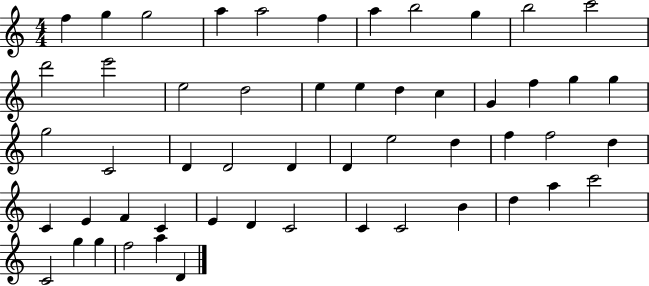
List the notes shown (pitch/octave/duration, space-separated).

F5/q G5/q G5/h A5/q A5/h F5/q A5/q B5/h G5/q B5/h C6/h D6/h E6/h E5/h D5/h E5/q E5/q D5/q C5/q G4/q F5/q G5/q G5/q G5/h C4/h D4/q D4/h D4/q D4/q E5/h D5/q F5/q F5/h D5/q C4/q E4/q F4/q C4/q E4/q D4/q C4/h C4/q C4/h B4/q D5/q A5/q C6/h C4/h G5/q G5/q F5/h A5/q D4/q